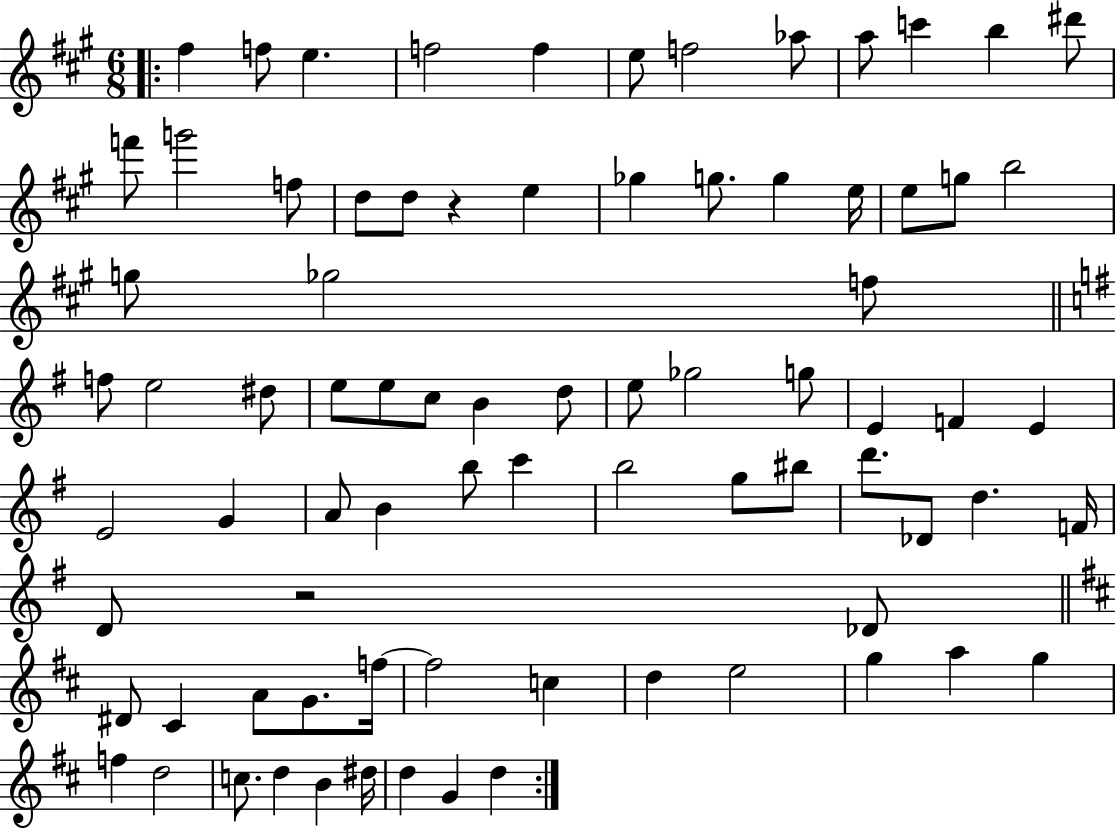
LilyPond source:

{
  \clef treble
  \numericTimeSignature
  \time 6/8
  \key a \major
  \repeat volta 2 { \bar ".|:" fis''4 f''8 e''4. | f''2 f''4 | e''8 f''2 aes''8 | a''8 c'''4 b''4 dis'''8 | \break f'''8 g'''2 f''8 | d''8 d''8 r4 e''4 | ges''4 g''8. g''4 e''16 | e''8 g''8 b''2 | \break g''8 ges''2 f''8 | \bar "||" \break \key g \major f''8 e''2 dis''8 | e''8 e''8 c''8 b'4 d''8 | e''8 ges''2 g''8 | e'4 f'4 e'4 | \break e'2 g'4 | a'8 b'4 b''8 c'''4 | b''2 g''8 bis''8 | d'''8. des'8 d''4. f'16 | \break d'8 r2 des'8 | \bar "||" \break \key d \major dis'8 cis'4 a'8 g'8. f''16~ | f''2 c''4 | d''4 e''2 | g''4 a''4 g''4 | \break f''4 d''2 | c''8. d''4 b'4 dis''16 | d''4 g'4 d''4 | }
}